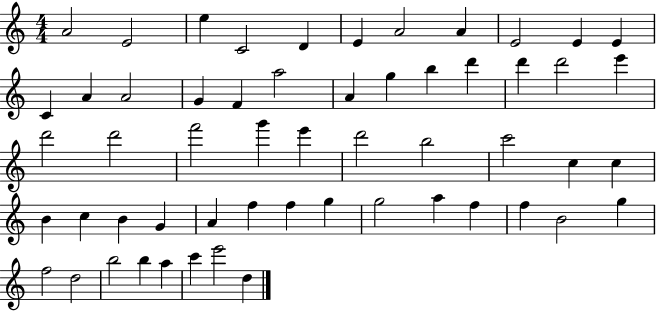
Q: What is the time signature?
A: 4/4